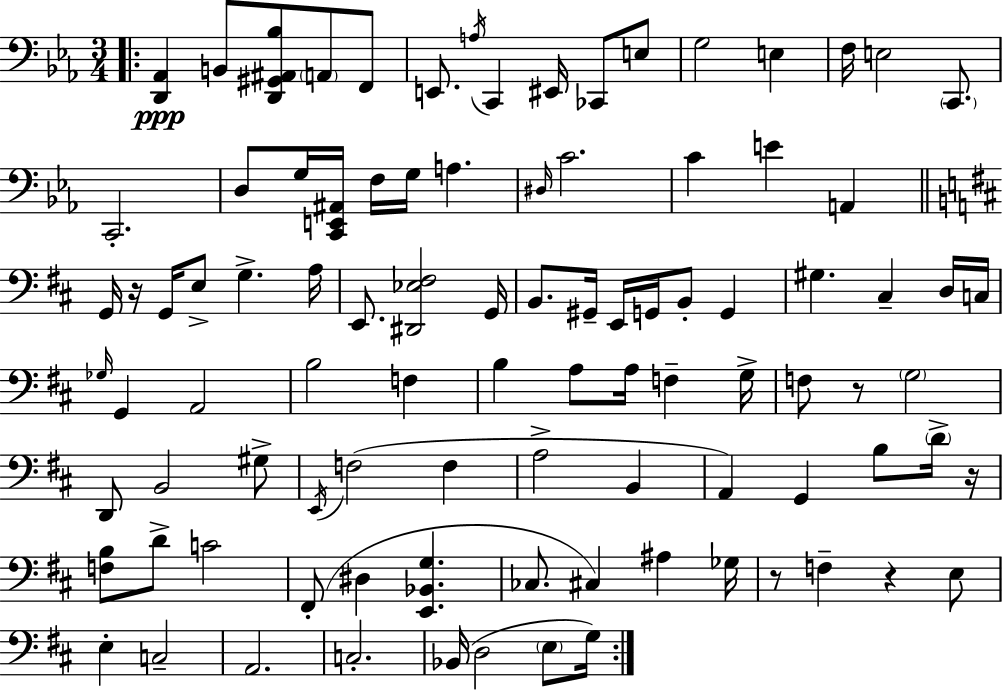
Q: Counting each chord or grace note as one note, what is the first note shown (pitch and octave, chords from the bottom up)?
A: [D2,Ab2]